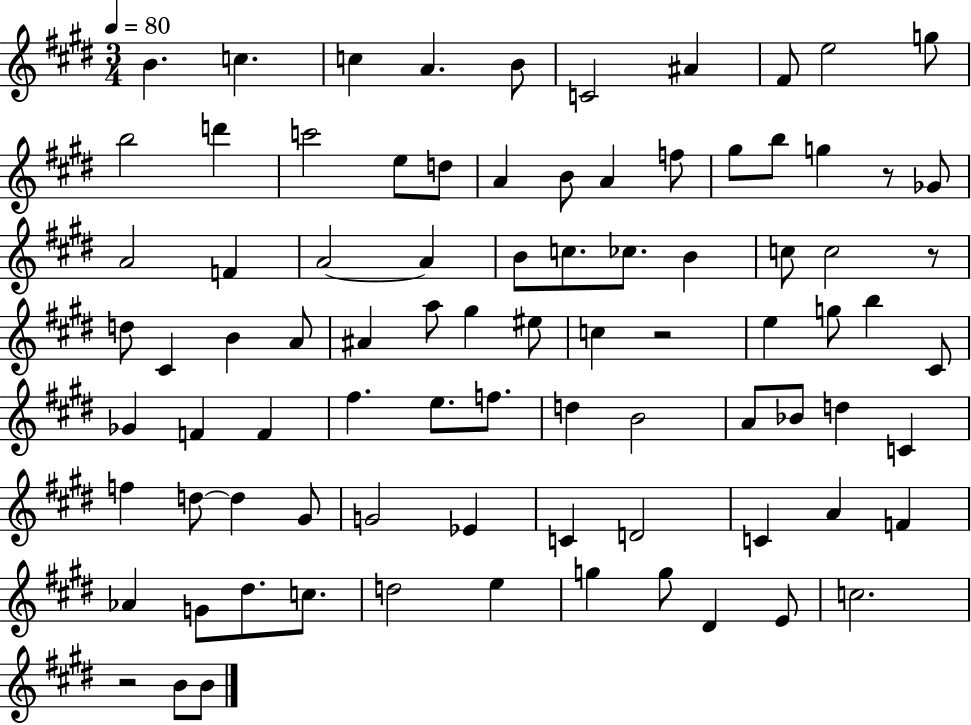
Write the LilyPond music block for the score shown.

{
  \clef treble
  \numericTimeSignature
  \time 3/4
  \key e \major
  \tempo 4 = 80
  b'4. c''4. | c''4 a'4. b'8 | c'2 ais'4 | fis'8 e''2 g''8 | \break b''2 d'''4 | c'''2 e''8 d''8 | a'4 b'8 a'4 f''8 | gis''8 b''8 g''4 r8 ges'8 | \break a'2 f'4 | a'2~ a'4 | b'8 c''8. ces''8. b'4 | c''8 c''2 r8 | \break d''8 cis'4 b'4 a'8 | ais'4 a''8 gis''4 eis''8 | c''4 r2 | e''4 g''8 b''4 cis'8 | \break ges'4 f'4 f'4 | fis''4. e''8. f''8. | d''4 b'2 | a'8 bes'8 d''4 c'4 | \break f''4 d''8~ d''4 gis'8 | g'2 ees'4 | c'4 d'2 | c'4 a'4 f'4 | \break aes'4 g'8 dis''8. c''8. | d''2 e''4 | g''4 g''8 dis'4 e'8 | c''2. | \break r2 b'8 b'8 | \bar "|."
}